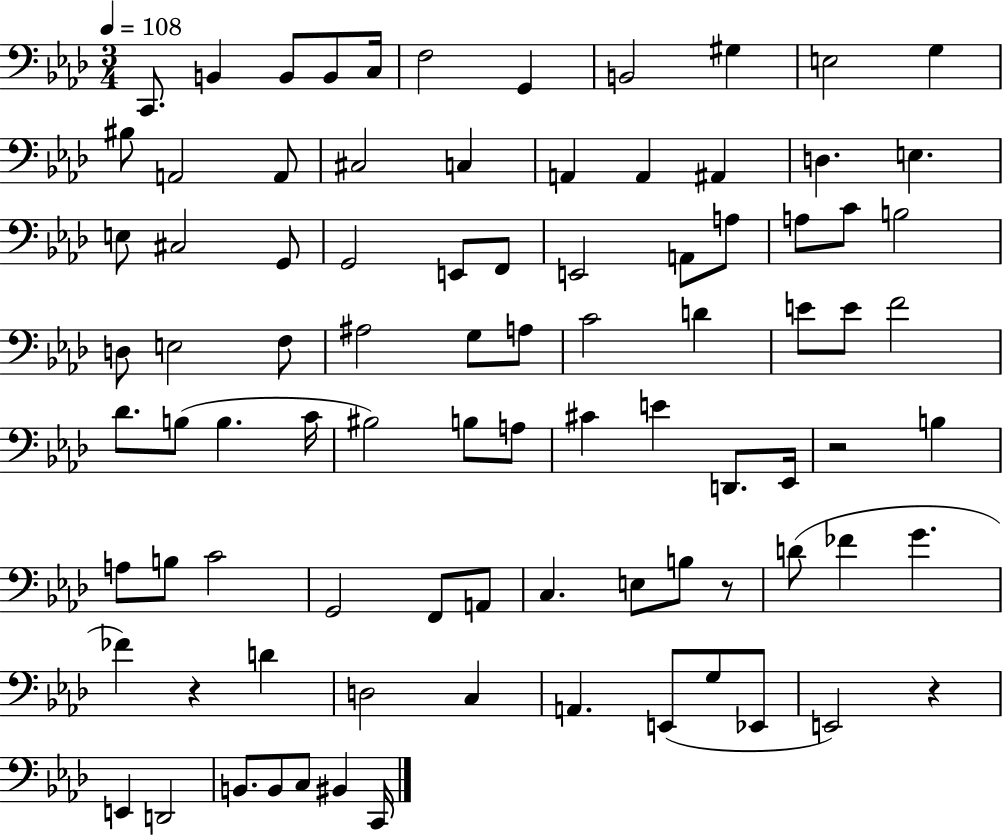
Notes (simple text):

C2/e. B2/q B2/e B2/e C3/s F3/h G2/q B2/h G#3/q E3/h G3/q B#3/e A2/h A2/e C#3/h C3/q A2/q A2/q A#2/q D3/q. E3/q. E3/e C#3/h G2/e G2/h E2/e F2/e E2/h A2/e A3/e A3/e C4/e B3/h D3/e E3/h F3/e A#3/h G3/e A3/e C4/h D4/q E4/e E4/e F4/h Db4/e. B3/e B3/q. C4/s B#3/h B3/e A3/e C#4/q E4/q D2/e. Eb2/s R/h B3/q A3/e B3/e C4/h G2/h F2/e A2/e C3/q. E3/e B3/e R/e D4/e Fb4/q G4/q. Fb4/q R/q D4/q D3/h C3/q A2/q. E2/e G3/e Eb2/e E2/h R/q E2/q D2/h B2/e. B2/e C3/e B#2/q C2/s